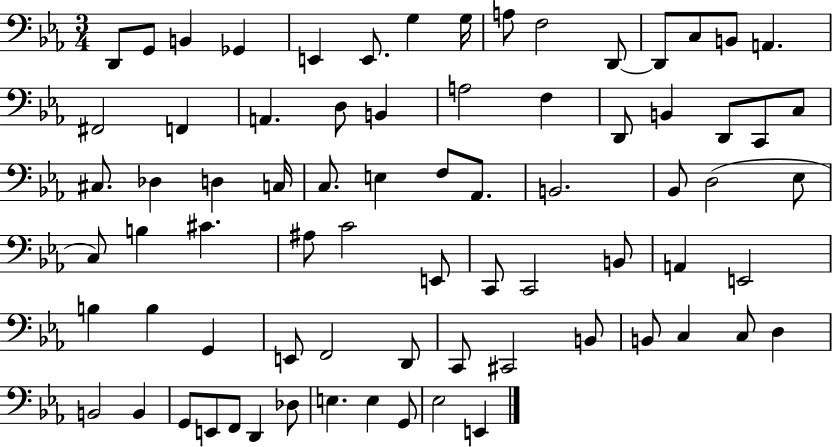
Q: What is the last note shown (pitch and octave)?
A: E2